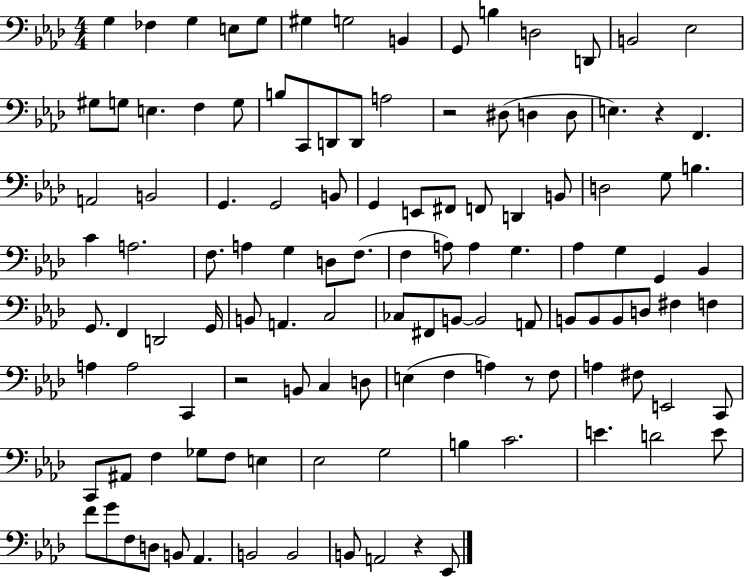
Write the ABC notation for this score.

X:1
T:
M:4/4
L:1/8
K:Ab clef=bass
G,2 _F,2 G,2 =E, G, | ^G,2 =G,4 =B,,2 | G,, =B,2 =D,4 =D,, | =B,,4 E,4 |
^G, =G, =E,3 F,2 =G, | =B, C,, =D,, =D,, =A,4 | z4 (^D, =D,2 =D, | =E,3) z2 F,,3 |
=A,,4 =B,,4 | G,,3 G,,4 =B,, | G,,2 =E,, ^F,, =F,, =D,,2 =B,, | =D,4 G, =B,3 |
C2 =A,6 | F,3/2 =A,2 G,2 =D, (F,3/2 | F,2 =A,) =A,2 G,3 | A,2 G,2 G,,2 B,,2 |
G,,3/2 F,,2 =D,,4 G,,/2 | =B,, =A,,3 C,4 | _C, ^F,, =B,,- =B,,4 =A,, | =B,, =B,, =B,, =D, ^F,2 =F,2 |
=A,2 =A,4 C,,2 | z4 =B,, C,2 =D, | (=E,2 F,2 =A,2) z F, | =A,2 ^F, =E,,4 C,, |
C,, ^A,, F,2 _G, F, =E,2 | E,4 G,4 | =B,2 C6 | =E3 =D4 =E |
F G F, =D, =B,, A,,3 | =B,,4 =B,,4 | =B,, =A,,4 z2 E,, |]